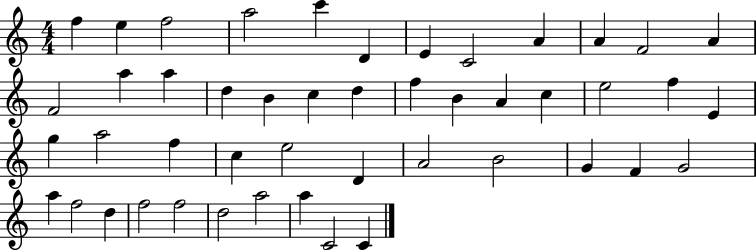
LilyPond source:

{
  \clef treble
  \numericTimeSignature
  \time 4/4
  \key c \major
  f''4 e''4 f''2 | a''2 c'''4 d'4 | e'4 c'2 a'4 | a'4 f'2 a'4 | \break f'2 a''4 a''4 | d''4 b'4 c''4 d''4 | f''4 b'4 a'4 c''4 | e''2 f''4 e'4 | \break g''4 a''2 f''4 | c''4 e''2 d'4 | a'2 b'2 | g'4 f'4 g'2 | \break a''4 f''2 d''4 | f''2 f''2 | d''2 a''2 | a''4 c'2 c'4 | \break \bar "|."
}